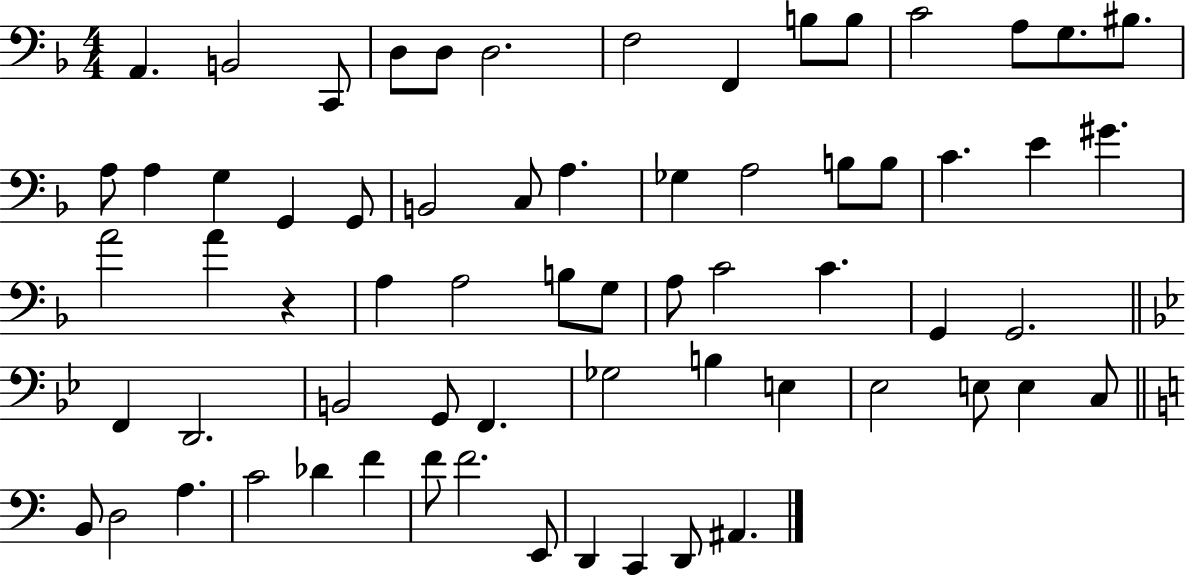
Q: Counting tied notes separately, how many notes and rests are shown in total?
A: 66